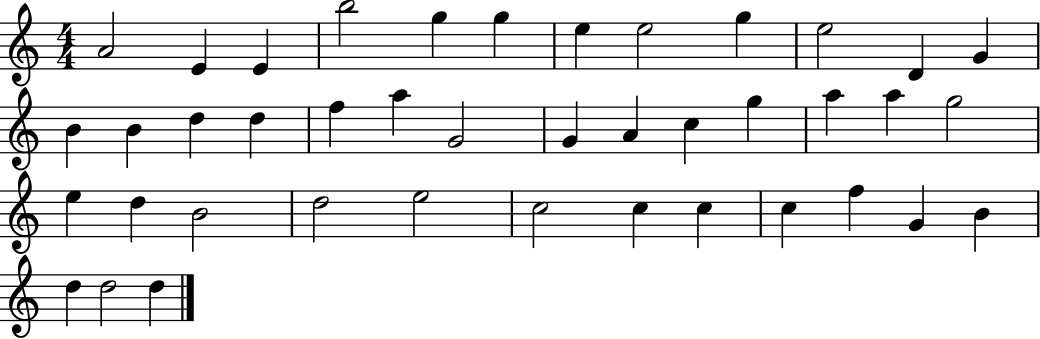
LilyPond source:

{
  \clef treble
  \numericTimeSignature
  \time 4/4
  \key c \major
  a'2 e'4 e'4 | b''2 g''4 g''4 | e''4 e''2 g''4 | e''2 d'4 g'4 | \break b'4 b'4 d''4 d''4 | f''4 a''4 g'2 | g'4 a'4 c''4 g''4 | a''4 a''4 g''2 | \break e''4 d''4 b'2 | d''2 e''2 | c''2 c''4 c''4 | c''4 f''4 g'4 b'4 | \break d''4 d''2 d''4 | \bar "|."
}